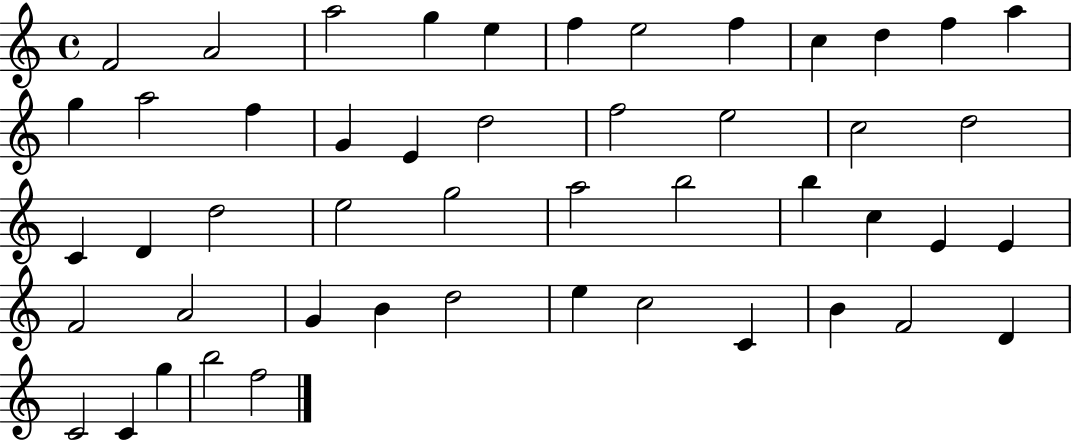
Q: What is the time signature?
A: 4/4